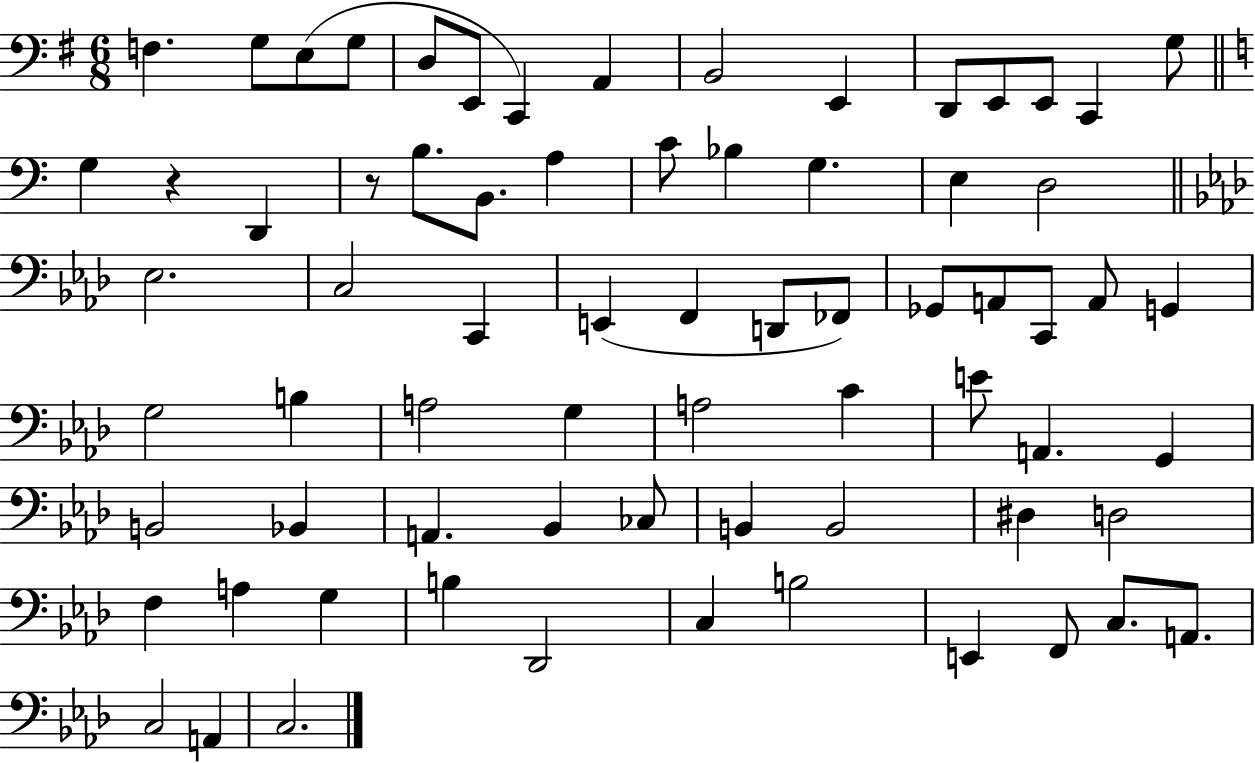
{
  \clef bass
  \numericTimeSignature
  \time 6/8
  \key g \major
  f4. g8 e8( g8 | d8 e,8 c,4) a,4 | b,2 e,4 | d,8 e,8 e,8 c,4 g8 | \break \bar "||" \break \key c \major g4 r4 d,4 | r8 b8. b,8. a4 | c'8 bes4 g4. | e4 d2 | \break \bar "||" \break \key f \minor ees2. | c2 c,4 | e,4( f,4 d,8 fes,8) | ges,8 a,8 c,8 a,8 g,4 | \break g2 b4 | a2 g4 | a2 c'4 | e'8 a,4. g,4 | \break b,2 bes,4 | a,4. bes,4 ces8 | b,4 b,2 | dis4 d2 | \break f4 a4 g4 | b4 des,2 | c4 b2 | e,4 f,8 c8. a,8. | \break c2 a,4 | c2. | \bar "|."
}